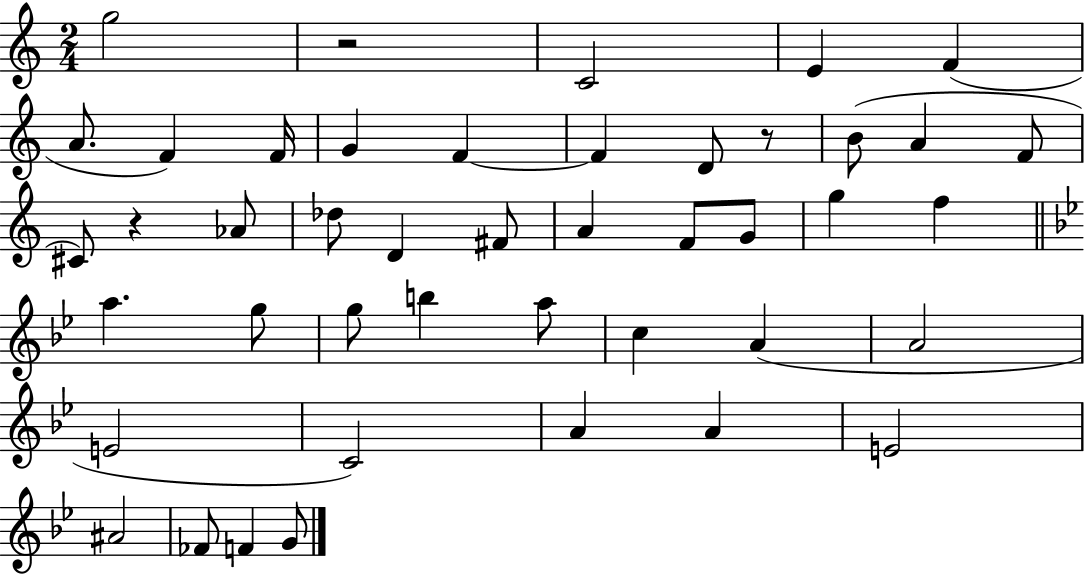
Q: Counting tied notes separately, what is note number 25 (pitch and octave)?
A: A5